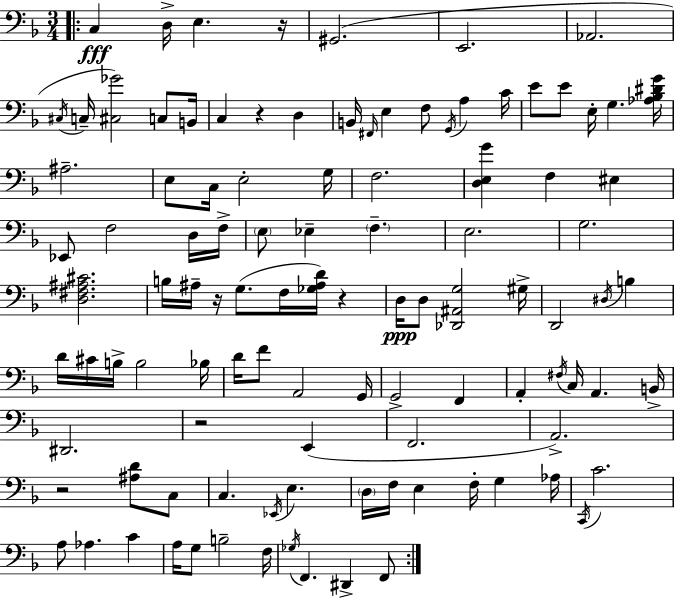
C3/q D3/s E3/q. R/s G#2/h. E2/h. Ab2/h. {C#3/s} C3/s [C#3,Gb4]/h C3/e B2/s C3/q R/q D3/q B2/s {F#2/s} E3/q F3/e {G2/s} A3/q C4/s E4/e E4/e E3/s G3/q. [Ab3,Bb3,D#4,G4]/s A#3/h. E3/e C3/s E3/h G3/s F3/h. [D3,E3,G4]/q F3/q E#3/q Eb2/e F3/h D3/s F3/s E3/e Eb3/q F3/q. E3/h. G3/h. [D3,F#3,A#3,C#4]/h. B3/s A#3/s R/s G3/e. F3/s [Gb3,A#3,D4]/s R/q D3/s D3/e [Db2,A#2,G3]/h G#3/s D2/h {D#3/s} B3/q D4/s C#4/s B3/s B3/h Bb3/s D4/s F4/e A2/h G2/s G2/h F2/q A2/q {F#3/s} C3/s A2/q. B2/s D#2/h. R/h E2/q F2/h. A2/h. R/h [A#3,D4]/e C3/e C3/q. {Eb2/s} E3/q. D3/s F3/s E3/q F3/s G3/q Ab3/s {C2/s} C4/h. A3/e Ab3/q. C4/q A3/s G3/e B3/h F3/s {Gb3/s} F2/q. D#2/q F2/e